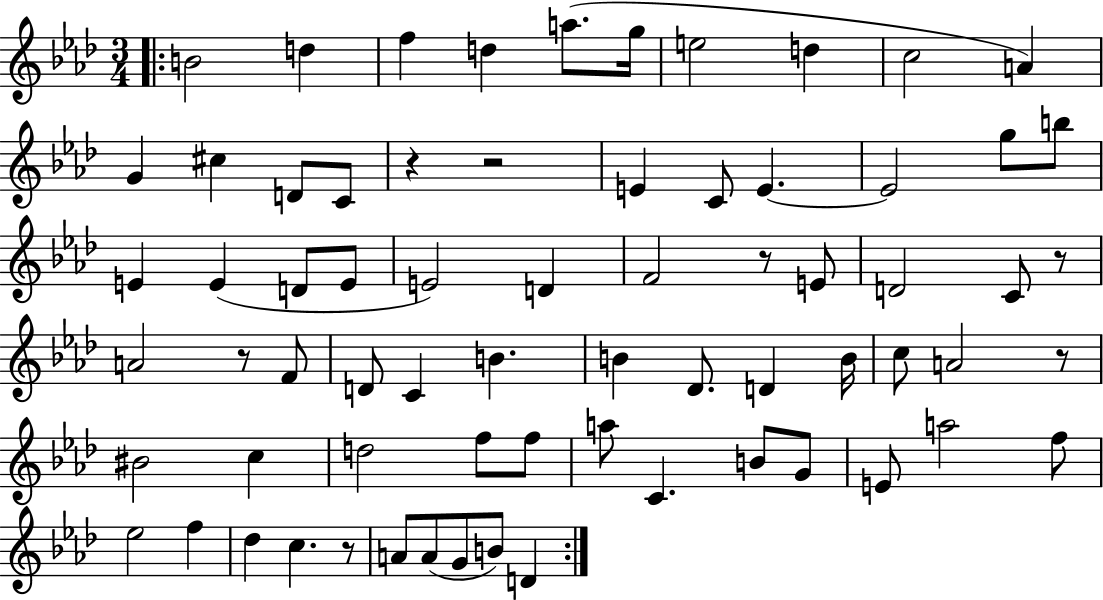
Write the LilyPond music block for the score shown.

{
  \clef treble
  \numericTimeSignature
  \time 3/4
  \key aes \major
  \repeat volta 2 { \bar ".|:" b'2 d''4 | f''4 d''4 a''8.( g''16 | e''2 d''4 | c''2 a'4) | \break g'4 cis''4 d'8 c'8 | r4 r2 | e'4 c'8 e'4.~ | e'2 g''8 b''8 | \break e'4 e'4( d'8 e'8 | e'2) d'4 | f'2 r8 e'8 | d'2 c'8 r8 | \break a'2 r8 f'8 | d'8 c'4 b'4. | b'4 des'8. d'4 b'16 | c''8 a'2 r8 | \break bis'2 c''4 | d''2 f''8 f''8 | a''8 c'4. b'8 g'8 | e'8 a''2 f''8 | \break ees''2 f''4 | des''4 c''4. r8 | a'8 a'8( g'8 b'8) d'4 | }
}